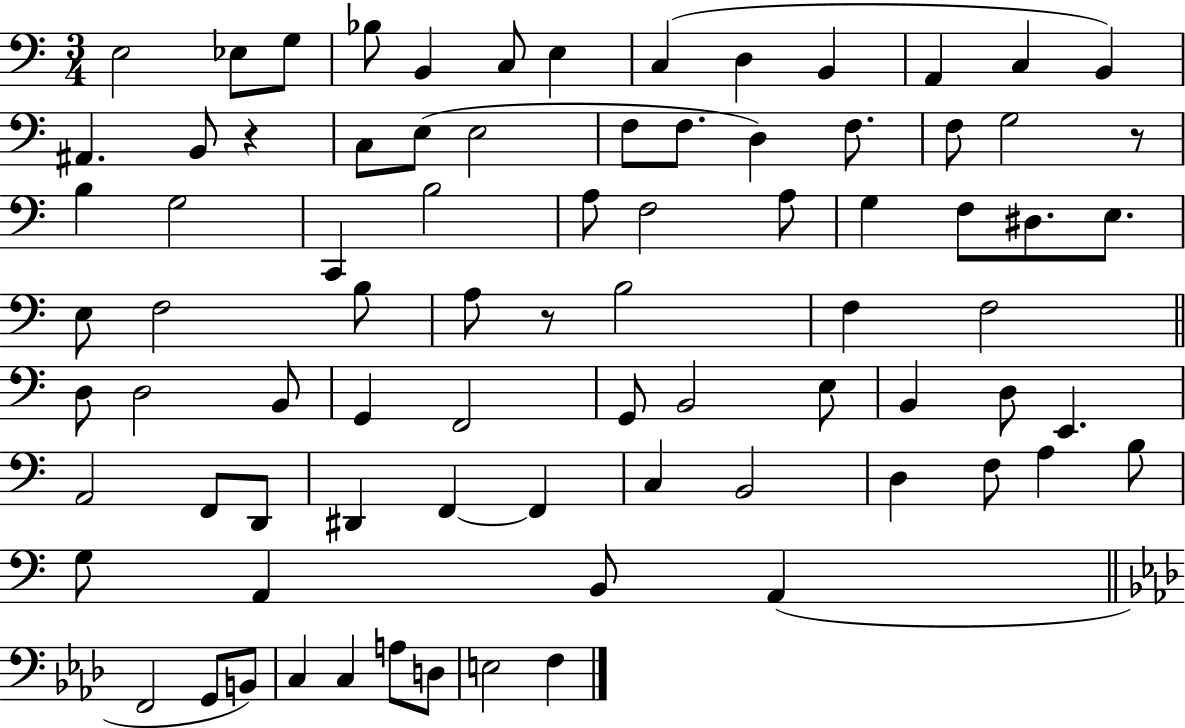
{
  \clef bass
  \numericTimeSignature
  \time 3/4
  \key c \major
  e2 ees8 g8 | bes8 b,4 c8 e4 | c4( d4 b,4 | a,4 c4 b,4) | \break ais,4. b,8 r4 | c8 e8( e2 | f8 f8. d4) f8. | f8 g2 r8 | \break b4 g2 | c,4 b2 | a8 f2 a8 | g4 f8 dis8. e8. | \break e8 f2 b8 | a8 r8 b2 | f4 f2 | \bar "||" \break \key c \major d8 d2 b,8 | g,4 f,2 | g,8 b,2 e8 | b,4 d8 e,4. | \break a,2 f,8 d,8 | dis,4 f,4~ f,4 | c4 b,2 | d4 f8 a4 b8 | \break g8 a,4 b,8 a,4( | \bar "||" \break \key f \minor f,2 g,8 b,8) | c4 c4 a8 d8 | e2 f4 | \bar "|."
}